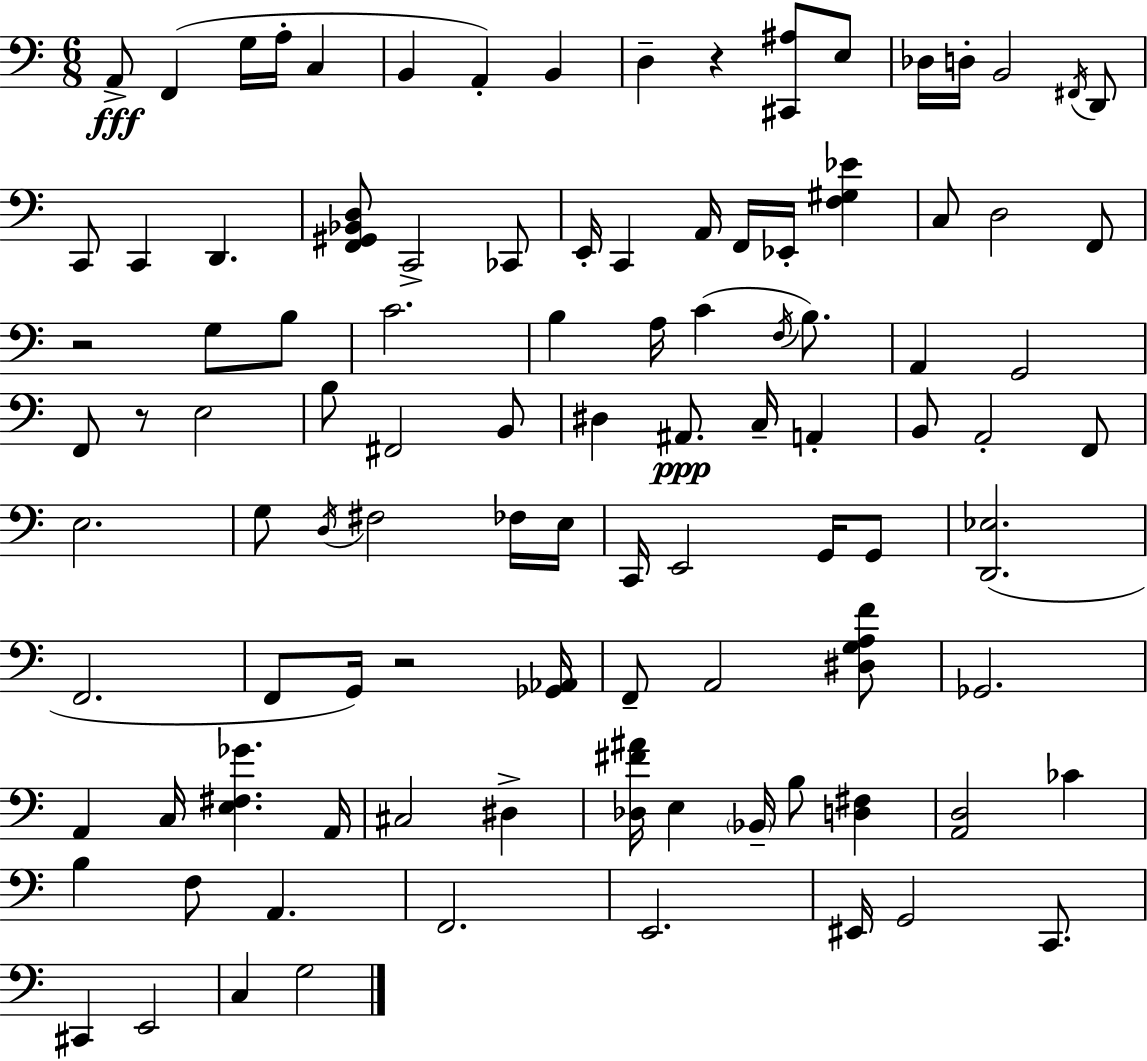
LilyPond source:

{
  \clef bass
  \numericTimeSignature
  \time 6/8
  \key a \minor
  a,8->\fff f,4( g16 a16-. c4 | b,4 a,4-.) b,4 | d4-- r4 <cis, ais>8 e8 | des16 d16-. b,2 \acciaccatura { fis,16 } d,8 | \break c,8 c,4 d,4. | <f, gis, bes, d>8 c,2-> ces,8 | e,16-. c,4 a,16 f,16 ees,16-. <f gis ees'>4 | c8 d2 f,8 | \break r2 g8 b8 | c'2. | b4 a16 c'4( \acciaccatura { f16 } b8.) | a,4 g,2 | \break f,8 r8 e2 | b8 fis,2 b,8 | dis4 ais,8.\ppp c16-- a,4-. | b,8 a,2-. f,8 | \break e2. | g8 \acciaccatura { d16 } fis2 fes16 e16 | c,16 e,2 g,16 g,8 | <d, ees>2.( | \break f,2. | f,8 g,16) r2 <ges, aes,>16 | f,8-- a,2 <dis g a f'>8 | ges,2. | \break a,4 c16 <e fis ges'>4. a,16 | cis2 dis4-> | <des fis' ais'>16 e4 \parenthesize bes,16-- b8 <d fis>4 | <a, d>2 ces'4 | \break b4 f8 a,4. | f,2. | e,2. | eis,16 g,2 c,8. | \break cis,4 e,2 | c4 g2 | \bar "|."
}